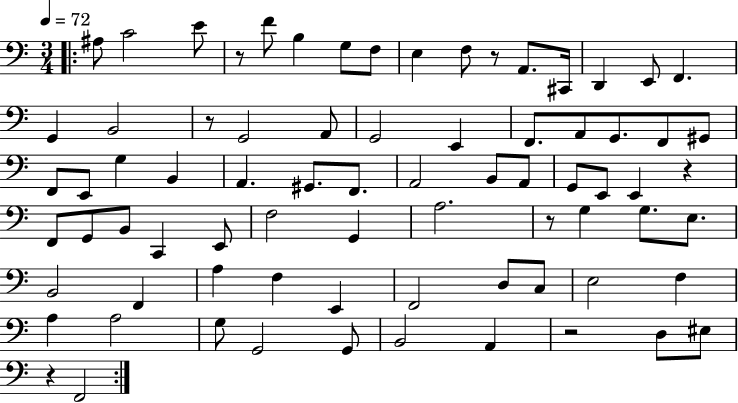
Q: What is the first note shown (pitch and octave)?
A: A#3